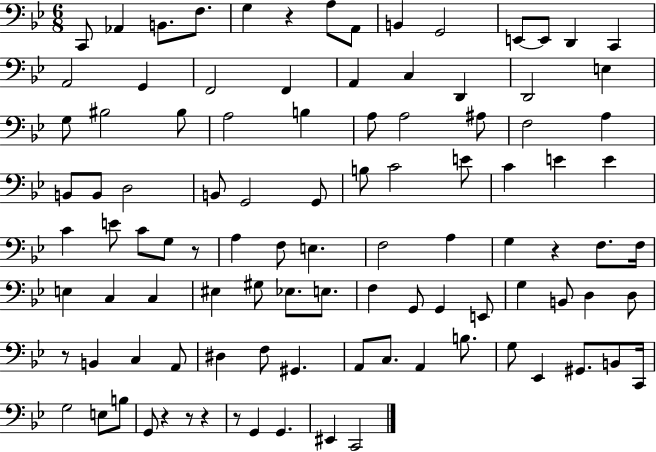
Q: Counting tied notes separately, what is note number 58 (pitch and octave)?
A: C3